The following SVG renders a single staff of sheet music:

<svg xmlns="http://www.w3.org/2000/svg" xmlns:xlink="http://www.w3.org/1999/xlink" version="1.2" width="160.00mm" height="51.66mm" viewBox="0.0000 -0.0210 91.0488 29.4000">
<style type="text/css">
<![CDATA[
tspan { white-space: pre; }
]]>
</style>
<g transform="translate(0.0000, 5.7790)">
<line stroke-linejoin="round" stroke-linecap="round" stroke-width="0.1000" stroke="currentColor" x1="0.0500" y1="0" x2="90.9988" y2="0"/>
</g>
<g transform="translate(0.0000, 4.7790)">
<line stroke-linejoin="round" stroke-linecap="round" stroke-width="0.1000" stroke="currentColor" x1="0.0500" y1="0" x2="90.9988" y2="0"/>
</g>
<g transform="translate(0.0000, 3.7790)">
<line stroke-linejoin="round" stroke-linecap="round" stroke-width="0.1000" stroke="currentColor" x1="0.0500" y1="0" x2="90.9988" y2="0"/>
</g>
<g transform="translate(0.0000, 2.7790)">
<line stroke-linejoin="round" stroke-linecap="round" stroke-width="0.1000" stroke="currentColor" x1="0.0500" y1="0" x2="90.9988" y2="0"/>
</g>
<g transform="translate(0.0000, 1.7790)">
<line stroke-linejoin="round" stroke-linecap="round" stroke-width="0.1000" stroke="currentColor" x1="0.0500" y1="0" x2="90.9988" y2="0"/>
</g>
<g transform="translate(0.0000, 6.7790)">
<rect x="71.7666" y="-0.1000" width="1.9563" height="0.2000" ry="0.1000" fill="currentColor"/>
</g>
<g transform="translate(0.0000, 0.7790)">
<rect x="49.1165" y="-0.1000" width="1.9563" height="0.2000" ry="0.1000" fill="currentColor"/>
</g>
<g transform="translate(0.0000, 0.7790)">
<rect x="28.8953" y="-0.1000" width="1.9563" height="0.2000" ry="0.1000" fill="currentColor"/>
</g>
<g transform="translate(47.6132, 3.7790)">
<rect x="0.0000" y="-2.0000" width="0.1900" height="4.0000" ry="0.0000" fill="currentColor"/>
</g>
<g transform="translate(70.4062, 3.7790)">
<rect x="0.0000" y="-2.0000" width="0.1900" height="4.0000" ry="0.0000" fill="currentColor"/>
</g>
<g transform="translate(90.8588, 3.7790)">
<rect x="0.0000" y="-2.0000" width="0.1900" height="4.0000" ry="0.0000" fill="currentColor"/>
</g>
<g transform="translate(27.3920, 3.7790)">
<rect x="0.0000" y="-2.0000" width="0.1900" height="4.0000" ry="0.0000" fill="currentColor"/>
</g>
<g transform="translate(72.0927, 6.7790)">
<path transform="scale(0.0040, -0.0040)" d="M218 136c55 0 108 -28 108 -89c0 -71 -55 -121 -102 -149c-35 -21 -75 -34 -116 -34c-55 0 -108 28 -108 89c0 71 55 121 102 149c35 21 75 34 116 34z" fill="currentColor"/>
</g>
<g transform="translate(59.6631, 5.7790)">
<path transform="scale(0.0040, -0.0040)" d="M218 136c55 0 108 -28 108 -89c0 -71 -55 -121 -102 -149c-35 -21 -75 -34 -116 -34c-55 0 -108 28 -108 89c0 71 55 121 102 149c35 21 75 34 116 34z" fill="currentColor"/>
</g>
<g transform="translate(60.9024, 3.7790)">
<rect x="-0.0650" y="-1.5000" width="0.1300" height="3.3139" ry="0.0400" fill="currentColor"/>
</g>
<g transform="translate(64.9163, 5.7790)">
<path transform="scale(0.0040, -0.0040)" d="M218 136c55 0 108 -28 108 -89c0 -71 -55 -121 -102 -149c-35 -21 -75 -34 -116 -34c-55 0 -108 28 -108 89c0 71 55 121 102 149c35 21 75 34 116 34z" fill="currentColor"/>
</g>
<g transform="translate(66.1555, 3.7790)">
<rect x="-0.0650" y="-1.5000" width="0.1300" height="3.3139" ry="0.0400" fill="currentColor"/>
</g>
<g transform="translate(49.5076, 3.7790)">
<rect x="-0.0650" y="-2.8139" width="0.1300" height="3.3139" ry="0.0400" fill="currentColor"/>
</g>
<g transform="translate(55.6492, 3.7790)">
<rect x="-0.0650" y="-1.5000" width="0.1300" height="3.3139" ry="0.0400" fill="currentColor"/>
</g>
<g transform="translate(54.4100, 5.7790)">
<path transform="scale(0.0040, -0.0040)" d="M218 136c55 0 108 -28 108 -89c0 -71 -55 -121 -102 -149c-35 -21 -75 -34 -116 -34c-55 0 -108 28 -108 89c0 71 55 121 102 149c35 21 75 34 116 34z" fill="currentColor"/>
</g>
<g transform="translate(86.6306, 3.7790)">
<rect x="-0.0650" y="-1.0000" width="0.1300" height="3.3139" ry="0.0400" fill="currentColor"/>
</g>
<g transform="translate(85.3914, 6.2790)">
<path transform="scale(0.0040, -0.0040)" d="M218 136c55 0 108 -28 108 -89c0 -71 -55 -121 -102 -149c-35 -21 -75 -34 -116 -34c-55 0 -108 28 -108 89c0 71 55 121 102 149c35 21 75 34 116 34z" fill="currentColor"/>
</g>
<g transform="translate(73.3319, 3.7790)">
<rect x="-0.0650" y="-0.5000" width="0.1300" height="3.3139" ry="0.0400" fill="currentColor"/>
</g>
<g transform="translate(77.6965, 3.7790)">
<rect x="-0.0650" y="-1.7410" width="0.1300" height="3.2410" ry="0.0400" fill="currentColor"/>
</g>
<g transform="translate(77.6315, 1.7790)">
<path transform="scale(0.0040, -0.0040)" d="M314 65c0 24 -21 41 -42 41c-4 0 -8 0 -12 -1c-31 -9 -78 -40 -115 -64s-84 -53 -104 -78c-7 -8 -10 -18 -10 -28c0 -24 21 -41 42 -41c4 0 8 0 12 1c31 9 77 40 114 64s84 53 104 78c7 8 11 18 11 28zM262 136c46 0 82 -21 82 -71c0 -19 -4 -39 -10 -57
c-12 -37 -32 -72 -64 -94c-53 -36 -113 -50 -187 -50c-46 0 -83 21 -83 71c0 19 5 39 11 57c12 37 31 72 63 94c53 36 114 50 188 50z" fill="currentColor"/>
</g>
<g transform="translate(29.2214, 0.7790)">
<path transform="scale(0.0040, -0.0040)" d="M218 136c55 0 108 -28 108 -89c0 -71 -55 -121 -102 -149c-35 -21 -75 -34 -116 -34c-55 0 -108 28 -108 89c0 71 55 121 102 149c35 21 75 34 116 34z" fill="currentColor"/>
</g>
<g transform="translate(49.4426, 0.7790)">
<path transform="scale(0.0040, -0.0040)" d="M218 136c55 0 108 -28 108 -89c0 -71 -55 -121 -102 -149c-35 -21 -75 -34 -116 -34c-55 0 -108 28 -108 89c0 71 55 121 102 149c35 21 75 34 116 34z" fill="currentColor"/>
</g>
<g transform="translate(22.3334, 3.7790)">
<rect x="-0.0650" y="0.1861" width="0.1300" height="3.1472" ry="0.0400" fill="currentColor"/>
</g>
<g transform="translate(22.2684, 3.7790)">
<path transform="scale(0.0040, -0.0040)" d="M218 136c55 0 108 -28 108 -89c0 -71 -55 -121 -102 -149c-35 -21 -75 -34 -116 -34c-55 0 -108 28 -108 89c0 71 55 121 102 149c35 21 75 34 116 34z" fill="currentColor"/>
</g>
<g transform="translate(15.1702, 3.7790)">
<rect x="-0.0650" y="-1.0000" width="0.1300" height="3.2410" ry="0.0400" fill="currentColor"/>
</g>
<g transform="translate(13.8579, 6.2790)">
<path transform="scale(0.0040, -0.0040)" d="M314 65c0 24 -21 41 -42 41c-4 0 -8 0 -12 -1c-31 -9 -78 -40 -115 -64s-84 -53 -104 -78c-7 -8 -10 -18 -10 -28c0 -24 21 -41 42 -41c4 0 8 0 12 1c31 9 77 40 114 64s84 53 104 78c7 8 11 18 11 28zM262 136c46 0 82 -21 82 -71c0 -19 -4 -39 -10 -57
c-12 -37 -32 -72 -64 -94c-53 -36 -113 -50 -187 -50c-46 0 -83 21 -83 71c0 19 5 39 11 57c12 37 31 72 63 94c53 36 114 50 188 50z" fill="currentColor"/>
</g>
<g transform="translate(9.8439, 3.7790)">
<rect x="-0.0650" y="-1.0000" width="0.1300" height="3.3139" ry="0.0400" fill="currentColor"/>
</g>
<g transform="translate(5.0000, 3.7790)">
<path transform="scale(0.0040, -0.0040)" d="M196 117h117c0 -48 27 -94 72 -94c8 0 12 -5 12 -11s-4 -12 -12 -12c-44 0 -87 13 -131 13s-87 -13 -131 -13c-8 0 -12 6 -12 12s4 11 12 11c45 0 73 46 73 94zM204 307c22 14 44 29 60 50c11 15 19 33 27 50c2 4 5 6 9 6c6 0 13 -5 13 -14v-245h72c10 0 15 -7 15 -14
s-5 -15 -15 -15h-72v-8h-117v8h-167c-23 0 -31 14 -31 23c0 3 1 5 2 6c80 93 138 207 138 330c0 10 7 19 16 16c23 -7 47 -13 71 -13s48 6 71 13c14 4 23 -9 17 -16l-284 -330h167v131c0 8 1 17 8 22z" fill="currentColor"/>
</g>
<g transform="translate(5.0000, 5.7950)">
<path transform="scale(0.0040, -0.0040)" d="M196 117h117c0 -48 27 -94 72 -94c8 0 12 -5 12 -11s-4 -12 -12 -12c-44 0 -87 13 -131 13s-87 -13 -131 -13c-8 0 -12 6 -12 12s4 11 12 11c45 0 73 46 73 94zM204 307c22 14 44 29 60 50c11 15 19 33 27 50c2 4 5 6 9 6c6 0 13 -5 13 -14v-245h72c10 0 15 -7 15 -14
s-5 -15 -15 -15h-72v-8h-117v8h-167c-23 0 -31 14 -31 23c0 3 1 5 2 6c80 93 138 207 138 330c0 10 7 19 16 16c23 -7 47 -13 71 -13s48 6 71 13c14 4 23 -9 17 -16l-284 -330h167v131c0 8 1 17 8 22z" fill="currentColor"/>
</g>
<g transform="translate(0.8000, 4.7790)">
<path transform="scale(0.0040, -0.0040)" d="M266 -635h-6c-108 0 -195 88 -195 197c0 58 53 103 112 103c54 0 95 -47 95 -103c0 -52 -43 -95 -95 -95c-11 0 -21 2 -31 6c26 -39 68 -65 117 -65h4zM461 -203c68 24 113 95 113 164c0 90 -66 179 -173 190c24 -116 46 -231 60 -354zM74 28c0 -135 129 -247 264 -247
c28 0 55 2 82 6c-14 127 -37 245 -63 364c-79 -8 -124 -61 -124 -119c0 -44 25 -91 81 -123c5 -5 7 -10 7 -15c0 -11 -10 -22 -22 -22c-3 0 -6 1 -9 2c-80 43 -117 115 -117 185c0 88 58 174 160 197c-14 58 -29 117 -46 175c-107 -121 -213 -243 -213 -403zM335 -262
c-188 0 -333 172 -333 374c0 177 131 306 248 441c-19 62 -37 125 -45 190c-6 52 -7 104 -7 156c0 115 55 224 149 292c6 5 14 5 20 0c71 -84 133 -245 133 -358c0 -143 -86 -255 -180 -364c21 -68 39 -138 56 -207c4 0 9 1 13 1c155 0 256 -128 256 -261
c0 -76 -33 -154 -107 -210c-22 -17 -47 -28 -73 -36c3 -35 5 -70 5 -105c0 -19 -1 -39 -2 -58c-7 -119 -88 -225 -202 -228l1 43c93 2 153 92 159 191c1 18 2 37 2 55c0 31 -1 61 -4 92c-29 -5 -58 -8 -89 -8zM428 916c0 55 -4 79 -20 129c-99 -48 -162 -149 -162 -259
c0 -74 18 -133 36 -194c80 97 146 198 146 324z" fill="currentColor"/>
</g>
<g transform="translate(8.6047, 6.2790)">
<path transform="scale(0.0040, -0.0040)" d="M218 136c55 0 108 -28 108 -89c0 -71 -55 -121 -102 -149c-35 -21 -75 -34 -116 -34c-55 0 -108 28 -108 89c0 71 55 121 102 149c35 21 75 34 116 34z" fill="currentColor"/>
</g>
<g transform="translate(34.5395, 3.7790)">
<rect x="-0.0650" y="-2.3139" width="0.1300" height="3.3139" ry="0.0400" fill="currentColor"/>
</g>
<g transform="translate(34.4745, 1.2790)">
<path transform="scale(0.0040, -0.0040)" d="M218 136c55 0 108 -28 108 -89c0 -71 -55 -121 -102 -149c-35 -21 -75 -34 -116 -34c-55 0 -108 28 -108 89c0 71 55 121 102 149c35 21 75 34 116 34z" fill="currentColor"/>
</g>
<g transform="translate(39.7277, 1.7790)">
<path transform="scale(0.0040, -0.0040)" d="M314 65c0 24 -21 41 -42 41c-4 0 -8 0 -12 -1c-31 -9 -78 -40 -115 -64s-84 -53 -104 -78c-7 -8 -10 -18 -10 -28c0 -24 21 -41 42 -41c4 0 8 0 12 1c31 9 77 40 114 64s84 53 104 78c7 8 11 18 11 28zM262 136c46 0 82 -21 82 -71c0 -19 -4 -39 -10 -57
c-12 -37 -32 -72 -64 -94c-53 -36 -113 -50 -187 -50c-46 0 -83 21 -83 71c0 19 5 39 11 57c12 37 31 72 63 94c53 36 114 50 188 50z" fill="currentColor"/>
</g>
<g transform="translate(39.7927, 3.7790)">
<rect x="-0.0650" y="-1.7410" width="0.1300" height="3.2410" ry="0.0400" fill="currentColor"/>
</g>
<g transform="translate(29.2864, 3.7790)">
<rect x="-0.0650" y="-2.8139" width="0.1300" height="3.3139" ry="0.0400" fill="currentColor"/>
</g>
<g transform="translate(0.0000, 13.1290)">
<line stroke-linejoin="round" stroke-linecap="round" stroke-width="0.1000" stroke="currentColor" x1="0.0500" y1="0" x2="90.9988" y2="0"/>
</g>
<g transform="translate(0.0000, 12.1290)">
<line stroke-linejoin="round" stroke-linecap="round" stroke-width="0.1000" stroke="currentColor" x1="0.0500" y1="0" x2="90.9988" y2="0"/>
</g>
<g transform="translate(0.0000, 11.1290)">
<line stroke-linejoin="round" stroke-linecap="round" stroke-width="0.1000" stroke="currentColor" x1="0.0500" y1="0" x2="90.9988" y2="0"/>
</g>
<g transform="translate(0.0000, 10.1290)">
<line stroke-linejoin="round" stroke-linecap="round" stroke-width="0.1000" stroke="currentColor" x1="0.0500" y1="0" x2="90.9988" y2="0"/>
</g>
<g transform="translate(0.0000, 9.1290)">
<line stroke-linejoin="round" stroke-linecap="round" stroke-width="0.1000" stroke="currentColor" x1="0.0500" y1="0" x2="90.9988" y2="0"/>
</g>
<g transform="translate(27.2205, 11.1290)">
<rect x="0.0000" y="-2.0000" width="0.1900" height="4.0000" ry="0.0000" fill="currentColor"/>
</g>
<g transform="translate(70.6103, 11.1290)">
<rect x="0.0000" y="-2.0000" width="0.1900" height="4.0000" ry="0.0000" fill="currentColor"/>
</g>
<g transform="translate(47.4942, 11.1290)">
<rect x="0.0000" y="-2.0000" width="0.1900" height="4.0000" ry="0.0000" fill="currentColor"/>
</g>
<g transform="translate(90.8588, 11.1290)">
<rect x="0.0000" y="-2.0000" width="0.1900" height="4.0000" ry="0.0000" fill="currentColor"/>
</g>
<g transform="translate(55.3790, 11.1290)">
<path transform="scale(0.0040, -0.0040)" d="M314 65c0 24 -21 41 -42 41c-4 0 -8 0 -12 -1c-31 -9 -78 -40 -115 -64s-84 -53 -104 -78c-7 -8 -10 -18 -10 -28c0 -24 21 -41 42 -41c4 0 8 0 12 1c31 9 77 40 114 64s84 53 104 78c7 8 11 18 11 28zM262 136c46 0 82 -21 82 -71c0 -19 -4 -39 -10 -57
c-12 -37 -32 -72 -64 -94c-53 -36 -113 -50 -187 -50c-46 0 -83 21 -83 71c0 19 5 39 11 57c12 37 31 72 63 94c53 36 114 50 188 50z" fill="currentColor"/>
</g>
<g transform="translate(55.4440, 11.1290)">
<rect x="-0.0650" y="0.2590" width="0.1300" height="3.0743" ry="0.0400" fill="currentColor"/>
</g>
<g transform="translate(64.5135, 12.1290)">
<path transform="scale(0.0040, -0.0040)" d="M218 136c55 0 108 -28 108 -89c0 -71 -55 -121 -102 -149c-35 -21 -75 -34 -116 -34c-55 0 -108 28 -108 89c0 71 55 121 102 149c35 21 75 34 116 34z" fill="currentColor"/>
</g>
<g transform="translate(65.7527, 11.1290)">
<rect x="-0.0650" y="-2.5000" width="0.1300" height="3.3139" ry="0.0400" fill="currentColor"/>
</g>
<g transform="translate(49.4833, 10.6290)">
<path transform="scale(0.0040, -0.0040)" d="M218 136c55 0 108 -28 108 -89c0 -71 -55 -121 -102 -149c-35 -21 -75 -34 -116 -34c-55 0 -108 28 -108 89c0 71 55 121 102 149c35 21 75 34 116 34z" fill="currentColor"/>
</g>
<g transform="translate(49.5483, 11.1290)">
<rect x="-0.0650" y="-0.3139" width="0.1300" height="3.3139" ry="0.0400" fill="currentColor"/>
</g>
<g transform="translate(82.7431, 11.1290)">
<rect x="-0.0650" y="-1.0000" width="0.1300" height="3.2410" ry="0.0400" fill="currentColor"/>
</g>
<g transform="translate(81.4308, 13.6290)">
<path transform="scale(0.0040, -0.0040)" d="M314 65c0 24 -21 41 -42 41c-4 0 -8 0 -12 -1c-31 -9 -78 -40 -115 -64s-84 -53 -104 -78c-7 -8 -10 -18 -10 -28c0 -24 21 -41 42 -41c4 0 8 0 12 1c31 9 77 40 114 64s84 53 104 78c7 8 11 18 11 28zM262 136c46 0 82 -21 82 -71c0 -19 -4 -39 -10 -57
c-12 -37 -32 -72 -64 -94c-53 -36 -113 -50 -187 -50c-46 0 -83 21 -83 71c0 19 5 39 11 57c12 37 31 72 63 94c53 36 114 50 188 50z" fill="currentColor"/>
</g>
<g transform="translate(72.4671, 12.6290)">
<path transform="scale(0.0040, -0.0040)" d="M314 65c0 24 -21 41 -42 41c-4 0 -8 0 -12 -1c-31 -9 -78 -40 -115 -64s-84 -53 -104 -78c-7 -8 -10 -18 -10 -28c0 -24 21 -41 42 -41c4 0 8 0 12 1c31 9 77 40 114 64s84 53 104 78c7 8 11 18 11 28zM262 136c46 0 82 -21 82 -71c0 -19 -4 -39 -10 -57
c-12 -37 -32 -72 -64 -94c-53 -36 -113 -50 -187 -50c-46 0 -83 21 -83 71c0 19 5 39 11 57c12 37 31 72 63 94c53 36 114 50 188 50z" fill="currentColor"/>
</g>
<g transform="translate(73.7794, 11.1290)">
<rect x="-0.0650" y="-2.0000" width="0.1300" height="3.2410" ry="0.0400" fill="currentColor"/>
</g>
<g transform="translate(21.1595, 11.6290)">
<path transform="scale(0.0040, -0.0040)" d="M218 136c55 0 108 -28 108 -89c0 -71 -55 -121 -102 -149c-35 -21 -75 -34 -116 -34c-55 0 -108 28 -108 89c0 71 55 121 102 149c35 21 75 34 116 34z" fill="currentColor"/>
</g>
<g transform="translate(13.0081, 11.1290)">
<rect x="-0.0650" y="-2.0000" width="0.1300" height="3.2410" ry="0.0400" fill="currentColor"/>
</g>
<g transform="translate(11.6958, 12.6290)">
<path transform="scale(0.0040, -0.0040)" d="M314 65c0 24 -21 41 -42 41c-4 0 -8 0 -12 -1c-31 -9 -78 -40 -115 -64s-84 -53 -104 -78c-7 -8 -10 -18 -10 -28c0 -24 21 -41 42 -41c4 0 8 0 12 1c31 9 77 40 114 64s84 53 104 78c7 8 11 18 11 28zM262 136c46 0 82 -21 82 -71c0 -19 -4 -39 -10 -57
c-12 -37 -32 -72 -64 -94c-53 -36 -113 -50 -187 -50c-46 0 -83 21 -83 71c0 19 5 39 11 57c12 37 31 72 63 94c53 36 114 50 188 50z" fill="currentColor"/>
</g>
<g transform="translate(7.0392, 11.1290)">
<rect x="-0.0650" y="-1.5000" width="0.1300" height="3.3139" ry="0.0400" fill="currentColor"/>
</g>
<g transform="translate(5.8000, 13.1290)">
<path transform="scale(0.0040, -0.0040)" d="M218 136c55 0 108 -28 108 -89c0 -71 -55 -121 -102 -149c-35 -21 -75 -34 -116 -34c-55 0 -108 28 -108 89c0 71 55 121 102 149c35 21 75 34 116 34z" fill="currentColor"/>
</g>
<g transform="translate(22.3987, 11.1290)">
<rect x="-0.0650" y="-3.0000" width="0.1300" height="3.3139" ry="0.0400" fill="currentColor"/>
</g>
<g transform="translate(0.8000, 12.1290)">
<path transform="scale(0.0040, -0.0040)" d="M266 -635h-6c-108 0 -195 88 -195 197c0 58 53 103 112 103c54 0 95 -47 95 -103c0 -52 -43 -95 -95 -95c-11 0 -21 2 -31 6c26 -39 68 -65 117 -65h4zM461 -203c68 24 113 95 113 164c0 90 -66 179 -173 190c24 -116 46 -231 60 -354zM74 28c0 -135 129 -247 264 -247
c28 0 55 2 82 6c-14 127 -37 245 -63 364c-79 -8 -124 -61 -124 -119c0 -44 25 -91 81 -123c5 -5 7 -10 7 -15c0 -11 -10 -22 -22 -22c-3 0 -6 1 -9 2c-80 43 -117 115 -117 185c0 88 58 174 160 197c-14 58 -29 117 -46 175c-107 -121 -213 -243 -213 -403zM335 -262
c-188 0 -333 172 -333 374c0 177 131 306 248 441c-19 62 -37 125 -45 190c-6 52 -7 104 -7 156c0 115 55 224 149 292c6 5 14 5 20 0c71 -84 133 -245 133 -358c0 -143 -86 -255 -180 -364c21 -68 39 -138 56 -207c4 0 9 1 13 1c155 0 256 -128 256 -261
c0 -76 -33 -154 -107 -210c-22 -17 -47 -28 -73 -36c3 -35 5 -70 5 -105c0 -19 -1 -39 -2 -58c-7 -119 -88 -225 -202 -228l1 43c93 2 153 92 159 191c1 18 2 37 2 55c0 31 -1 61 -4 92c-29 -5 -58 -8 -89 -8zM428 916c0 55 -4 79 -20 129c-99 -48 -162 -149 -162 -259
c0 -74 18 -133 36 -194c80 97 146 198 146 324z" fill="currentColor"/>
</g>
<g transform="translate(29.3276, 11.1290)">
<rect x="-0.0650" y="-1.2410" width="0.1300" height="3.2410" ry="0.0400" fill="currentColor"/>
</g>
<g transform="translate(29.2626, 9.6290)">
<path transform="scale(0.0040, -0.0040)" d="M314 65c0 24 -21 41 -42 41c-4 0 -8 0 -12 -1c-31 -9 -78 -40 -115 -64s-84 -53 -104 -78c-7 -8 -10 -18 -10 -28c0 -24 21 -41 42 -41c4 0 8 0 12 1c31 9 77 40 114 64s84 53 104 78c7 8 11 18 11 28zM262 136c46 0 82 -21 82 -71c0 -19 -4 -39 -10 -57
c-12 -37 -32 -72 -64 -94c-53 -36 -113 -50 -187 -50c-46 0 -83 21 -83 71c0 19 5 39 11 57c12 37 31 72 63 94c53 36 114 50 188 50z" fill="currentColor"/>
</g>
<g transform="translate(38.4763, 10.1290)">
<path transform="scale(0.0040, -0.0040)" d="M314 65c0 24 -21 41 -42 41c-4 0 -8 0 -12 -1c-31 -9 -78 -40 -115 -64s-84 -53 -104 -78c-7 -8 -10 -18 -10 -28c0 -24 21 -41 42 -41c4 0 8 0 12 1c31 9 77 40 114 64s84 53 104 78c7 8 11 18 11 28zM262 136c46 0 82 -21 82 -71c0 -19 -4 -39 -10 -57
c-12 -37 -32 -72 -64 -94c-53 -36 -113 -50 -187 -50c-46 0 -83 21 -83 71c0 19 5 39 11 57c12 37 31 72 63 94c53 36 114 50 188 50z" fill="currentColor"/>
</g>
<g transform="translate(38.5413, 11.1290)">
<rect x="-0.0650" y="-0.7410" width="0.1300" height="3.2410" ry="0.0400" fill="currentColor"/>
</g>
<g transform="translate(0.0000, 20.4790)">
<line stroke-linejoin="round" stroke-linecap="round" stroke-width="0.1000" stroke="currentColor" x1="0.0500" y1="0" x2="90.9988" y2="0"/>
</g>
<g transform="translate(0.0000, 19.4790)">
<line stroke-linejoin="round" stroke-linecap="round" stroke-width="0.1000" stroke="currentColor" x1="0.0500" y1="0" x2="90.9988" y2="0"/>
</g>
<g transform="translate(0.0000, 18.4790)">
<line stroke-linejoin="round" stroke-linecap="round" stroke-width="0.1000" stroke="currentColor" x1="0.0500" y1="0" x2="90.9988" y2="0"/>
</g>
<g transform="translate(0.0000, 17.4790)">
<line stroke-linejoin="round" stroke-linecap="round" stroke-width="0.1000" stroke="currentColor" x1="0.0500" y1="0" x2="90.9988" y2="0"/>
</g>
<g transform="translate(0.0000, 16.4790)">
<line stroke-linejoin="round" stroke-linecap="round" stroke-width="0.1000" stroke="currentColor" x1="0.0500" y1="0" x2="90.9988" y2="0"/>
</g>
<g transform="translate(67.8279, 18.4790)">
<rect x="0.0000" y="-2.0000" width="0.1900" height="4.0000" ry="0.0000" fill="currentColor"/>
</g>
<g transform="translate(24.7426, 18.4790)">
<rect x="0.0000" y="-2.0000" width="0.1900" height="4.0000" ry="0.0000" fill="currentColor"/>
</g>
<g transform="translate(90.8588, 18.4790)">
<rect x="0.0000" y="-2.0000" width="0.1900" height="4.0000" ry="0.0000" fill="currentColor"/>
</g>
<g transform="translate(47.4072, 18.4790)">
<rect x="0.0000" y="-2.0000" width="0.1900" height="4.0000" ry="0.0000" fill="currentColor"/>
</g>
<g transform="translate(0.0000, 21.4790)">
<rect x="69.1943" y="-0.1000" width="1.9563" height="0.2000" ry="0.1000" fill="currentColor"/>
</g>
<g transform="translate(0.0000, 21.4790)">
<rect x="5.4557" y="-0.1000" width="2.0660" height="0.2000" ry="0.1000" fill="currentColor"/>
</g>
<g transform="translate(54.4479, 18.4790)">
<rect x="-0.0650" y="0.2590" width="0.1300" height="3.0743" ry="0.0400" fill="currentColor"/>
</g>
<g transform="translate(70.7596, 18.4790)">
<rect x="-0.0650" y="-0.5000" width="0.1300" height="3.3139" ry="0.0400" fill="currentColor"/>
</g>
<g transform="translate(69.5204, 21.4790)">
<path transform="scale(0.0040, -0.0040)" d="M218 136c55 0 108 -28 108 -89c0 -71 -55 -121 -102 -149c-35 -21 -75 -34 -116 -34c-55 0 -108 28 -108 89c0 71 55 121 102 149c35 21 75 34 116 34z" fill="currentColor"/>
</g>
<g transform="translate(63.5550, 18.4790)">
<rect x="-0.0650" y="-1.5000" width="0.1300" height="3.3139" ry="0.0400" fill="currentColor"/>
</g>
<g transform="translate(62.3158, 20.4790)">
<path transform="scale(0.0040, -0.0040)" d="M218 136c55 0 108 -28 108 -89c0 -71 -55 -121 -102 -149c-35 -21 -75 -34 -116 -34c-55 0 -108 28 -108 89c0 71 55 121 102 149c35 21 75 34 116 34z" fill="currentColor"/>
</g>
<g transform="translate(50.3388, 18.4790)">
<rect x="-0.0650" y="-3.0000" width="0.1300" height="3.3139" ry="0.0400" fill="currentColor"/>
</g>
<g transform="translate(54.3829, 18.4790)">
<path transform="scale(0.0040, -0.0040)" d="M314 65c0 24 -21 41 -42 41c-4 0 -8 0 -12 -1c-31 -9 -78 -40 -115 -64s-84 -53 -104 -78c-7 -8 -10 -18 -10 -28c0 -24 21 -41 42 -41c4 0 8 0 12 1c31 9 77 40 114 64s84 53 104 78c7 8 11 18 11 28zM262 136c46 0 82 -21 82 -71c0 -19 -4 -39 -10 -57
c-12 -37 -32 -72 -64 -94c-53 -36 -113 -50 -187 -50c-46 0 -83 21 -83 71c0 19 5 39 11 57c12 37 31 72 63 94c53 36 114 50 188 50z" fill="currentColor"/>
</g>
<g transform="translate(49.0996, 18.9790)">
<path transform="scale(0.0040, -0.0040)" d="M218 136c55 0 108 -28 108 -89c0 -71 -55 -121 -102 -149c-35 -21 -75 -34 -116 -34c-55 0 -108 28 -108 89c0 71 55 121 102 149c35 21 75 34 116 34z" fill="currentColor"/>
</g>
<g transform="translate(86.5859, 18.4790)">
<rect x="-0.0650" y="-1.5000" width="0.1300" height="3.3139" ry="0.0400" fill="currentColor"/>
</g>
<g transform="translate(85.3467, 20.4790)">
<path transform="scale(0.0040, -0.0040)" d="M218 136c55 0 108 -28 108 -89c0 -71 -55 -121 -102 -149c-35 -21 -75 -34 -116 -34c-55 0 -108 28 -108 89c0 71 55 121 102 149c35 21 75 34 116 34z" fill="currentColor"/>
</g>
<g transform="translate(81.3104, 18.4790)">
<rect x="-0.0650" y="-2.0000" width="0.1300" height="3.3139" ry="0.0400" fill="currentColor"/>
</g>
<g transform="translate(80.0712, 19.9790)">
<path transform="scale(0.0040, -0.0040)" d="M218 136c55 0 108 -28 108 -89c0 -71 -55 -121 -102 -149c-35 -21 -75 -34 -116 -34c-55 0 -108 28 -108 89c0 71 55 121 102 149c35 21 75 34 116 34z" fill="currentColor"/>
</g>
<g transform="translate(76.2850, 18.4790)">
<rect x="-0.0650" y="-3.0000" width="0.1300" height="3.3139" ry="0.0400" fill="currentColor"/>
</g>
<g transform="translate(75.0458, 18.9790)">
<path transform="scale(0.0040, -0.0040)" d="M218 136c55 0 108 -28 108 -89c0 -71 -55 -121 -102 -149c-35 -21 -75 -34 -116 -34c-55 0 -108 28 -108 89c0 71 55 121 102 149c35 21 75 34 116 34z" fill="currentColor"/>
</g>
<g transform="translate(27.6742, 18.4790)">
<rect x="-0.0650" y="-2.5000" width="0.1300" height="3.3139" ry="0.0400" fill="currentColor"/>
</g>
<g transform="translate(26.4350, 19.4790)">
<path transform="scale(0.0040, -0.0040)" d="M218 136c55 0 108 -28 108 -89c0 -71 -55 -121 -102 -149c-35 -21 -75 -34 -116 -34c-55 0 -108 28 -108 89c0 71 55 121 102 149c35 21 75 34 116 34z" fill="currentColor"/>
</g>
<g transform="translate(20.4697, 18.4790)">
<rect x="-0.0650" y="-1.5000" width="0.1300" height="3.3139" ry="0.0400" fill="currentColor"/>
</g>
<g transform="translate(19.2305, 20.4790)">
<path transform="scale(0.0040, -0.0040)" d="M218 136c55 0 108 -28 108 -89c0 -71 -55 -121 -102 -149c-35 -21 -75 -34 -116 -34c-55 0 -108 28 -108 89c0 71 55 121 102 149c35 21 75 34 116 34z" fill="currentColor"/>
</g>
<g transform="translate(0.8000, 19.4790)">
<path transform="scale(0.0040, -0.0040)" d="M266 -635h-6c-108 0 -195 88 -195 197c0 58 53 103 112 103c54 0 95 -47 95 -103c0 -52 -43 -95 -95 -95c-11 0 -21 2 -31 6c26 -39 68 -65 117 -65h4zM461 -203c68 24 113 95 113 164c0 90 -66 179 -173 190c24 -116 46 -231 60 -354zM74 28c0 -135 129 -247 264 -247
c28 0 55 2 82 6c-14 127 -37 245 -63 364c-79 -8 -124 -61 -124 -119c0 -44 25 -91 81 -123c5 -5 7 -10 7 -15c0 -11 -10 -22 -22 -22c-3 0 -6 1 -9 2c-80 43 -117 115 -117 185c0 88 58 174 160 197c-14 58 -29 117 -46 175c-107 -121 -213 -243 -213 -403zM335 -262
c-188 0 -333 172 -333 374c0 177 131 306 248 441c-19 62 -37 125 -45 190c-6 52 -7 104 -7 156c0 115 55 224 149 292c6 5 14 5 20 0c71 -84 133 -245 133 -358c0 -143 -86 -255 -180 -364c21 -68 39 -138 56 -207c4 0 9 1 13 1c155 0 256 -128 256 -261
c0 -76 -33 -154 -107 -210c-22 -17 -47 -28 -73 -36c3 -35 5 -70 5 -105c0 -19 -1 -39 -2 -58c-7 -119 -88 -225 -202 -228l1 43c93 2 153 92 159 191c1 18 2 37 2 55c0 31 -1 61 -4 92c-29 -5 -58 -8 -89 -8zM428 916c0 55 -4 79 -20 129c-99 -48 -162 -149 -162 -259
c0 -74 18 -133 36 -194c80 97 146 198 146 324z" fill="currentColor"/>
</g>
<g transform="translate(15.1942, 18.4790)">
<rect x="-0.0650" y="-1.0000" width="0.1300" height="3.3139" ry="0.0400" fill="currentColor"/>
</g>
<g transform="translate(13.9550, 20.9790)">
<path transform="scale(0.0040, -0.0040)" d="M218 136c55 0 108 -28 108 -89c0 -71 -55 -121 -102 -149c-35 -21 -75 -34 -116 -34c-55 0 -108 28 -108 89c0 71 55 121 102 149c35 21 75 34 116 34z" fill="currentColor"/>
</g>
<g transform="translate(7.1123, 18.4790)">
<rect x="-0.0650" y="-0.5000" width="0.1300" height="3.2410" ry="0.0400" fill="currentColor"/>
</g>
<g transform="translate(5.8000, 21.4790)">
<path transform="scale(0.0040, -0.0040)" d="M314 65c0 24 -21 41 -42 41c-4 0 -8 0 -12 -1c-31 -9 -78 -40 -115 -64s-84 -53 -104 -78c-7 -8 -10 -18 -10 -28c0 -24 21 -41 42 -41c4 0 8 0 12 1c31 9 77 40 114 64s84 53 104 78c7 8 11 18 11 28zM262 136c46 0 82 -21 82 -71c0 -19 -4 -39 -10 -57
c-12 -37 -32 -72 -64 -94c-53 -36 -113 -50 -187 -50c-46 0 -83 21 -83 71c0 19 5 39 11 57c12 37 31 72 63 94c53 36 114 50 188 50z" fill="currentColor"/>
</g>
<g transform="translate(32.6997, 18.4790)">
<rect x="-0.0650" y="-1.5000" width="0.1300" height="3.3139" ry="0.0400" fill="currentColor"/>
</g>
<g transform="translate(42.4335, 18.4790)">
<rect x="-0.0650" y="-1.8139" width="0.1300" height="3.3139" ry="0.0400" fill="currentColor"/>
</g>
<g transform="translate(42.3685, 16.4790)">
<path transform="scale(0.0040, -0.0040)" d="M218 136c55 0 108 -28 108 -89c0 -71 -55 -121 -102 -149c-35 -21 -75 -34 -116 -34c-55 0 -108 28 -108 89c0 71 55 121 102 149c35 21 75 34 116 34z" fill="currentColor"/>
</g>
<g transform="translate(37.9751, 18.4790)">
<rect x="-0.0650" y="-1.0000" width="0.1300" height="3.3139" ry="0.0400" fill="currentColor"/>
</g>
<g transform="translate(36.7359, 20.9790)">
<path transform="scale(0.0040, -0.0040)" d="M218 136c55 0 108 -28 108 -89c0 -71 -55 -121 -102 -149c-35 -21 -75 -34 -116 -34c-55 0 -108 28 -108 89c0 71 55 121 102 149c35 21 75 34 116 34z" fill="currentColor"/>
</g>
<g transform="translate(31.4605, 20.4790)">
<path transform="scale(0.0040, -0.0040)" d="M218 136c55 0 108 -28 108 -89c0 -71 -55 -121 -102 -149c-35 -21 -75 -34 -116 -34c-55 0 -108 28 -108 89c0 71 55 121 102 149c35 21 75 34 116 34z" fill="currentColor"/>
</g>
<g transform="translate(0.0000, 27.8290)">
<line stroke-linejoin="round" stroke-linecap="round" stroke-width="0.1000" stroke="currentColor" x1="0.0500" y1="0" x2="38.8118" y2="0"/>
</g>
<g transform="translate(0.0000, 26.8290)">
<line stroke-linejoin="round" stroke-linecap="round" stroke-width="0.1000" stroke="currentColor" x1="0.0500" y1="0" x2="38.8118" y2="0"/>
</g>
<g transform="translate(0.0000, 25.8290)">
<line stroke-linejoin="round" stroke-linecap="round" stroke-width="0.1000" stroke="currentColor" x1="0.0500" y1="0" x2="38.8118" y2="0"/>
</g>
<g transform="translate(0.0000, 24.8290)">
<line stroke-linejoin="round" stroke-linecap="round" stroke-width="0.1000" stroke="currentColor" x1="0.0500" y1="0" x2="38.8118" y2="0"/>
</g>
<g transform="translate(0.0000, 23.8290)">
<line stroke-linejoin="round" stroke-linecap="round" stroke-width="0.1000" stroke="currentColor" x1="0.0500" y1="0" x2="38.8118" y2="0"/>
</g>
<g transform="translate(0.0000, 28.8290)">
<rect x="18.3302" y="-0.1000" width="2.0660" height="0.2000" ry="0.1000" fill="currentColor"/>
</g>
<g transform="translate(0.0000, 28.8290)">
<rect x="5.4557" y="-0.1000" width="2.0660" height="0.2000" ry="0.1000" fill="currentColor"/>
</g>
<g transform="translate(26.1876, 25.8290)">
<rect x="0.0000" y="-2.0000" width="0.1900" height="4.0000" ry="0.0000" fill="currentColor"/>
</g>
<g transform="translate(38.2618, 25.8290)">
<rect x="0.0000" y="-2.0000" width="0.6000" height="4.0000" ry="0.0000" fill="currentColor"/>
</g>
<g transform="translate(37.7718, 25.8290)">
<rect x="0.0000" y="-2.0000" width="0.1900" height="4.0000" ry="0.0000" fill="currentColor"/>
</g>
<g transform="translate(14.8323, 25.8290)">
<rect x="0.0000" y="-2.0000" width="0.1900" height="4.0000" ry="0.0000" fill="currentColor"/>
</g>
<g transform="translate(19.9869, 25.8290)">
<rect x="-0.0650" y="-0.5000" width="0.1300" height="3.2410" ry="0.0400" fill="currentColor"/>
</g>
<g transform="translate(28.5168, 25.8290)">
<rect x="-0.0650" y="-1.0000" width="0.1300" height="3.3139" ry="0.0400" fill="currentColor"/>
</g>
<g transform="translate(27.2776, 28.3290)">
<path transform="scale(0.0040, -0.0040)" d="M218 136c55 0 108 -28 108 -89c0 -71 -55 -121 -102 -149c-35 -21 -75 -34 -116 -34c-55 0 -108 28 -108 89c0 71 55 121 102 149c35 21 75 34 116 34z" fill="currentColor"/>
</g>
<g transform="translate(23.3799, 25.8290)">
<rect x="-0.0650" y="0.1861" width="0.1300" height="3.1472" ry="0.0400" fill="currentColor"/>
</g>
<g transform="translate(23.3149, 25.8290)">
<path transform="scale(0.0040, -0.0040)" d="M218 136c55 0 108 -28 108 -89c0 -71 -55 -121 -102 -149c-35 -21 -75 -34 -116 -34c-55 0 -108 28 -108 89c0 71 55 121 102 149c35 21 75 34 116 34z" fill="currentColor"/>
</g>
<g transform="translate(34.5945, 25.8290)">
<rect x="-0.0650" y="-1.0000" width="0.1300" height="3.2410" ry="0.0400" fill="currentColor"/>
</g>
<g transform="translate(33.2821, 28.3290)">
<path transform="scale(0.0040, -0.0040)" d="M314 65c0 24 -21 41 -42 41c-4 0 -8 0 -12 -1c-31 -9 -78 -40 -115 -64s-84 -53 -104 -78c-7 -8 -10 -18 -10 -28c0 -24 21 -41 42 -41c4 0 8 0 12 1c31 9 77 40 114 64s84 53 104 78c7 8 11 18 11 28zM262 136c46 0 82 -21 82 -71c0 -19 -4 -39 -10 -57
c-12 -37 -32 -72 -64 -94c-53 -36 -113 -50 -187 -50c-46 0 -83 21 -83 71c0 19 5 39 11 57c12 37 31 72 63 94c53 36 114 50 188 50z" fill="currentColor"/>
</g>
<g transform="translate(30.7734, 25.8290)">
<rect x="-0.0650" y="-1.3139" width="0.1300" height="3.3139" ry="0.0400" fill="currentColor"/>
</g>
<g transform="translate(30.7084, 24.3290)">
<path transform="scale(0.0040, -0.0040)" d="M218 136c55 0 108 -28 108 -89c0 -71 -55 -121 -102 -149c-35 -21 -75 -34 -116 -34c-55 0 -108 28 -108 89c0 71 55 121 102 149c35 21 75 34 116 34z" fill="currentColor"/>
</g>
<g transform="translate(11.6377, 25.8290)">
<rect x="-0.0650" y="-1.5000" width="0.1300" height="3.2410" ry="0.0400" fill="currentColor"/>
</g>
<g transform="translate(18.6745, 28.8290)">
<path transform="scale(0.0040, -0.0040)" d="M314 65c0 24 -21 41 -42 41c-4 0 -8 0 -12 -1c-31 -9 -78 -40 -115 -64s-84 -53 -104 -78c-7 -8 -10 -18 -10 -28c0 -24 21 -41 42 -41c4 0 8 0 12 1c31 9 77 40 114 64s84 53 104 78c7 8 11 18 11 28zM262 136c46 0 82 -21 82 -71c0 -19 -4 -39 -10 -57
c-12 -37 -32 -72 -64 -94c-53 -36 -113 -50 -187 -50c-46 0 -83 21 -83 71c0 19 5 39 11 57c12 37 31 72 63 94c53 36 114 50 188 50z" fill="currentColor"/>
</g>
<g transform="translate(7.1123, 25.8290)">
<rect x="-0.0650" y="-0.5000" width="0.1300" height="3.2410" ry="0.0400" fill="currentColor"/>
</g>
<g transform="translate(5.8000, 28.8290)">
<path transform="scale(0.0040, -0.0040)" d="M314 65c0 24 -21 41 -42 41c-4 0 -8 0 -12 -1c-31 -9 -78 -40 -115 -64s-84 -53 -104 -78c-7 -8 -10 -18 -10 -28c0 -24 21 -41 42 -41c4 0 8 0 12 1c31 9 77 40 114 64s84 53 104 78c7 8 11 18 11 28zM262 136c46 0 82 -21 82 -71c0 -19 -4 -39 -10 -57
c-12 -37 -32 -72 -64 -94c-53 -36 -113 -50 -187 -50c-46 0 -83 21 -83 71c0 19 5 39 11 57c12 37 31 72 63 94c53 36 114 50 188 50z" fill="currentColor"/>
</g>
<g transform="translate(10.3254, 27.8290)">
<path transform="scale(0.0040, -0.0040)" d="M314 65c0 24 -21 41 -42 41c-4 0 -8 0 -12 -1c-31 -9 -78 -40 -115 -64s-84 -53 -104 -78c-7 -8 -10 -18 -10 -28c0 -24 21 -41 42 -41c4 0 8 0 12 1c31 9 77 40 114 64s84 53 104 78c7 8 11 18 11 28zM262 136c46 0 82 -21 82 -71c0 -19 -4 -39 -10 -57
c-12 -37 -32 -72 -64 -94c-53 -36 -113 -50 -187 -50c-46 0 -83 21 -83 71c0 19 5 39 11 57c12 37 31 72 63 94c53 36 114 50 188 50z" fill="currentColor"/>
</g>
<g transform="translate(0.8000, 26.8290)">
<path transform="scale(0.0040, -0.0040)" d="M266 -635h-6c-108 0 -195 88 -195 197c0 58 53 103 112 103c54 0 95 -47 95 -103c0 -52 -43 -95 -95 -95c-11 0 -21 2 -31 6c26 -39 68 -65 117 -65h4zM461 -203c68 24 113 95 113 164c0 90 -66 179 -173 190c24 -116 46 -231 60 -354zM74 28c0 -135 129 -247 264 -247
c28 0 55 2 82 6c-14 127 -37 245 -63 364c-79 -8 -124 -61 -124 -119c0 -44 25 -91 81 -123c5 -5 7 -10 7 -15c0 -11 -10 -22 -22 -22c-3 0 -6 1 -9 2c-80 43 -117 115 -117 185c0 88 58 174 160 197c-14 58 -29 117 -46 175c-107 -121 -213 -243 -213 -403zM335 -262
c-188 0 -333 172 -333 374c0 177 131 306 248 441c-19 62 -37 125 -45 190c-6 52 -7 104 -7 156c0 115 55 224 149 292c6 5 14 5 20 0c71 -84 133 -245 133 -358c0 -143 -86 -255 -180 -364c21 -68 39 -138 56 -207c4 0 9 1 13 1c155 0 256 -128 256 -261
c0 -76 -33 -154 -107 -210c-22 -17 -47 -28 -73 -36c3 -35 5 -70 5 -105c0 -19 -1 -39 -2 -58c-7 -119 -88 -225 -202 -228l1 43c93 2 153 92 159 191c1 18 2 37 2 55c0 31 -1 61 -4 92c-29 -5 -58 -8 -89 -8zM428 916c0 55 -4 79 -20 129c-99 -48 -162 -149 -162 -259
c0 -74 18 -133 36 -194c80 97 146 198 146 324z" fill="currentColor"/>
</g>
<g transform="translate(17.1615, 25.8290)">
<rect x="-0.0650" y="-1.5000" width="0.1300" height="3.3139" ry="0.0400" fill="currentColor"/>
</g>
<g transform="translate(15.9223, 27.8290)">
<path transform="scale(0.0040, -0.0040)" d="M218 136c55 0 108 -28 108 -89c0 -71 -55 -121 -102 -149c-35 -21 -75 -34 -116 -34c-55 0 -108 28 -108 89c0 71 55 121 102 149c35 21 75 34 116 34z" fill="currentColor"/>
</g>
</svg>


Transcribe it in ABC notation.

X:1
T:
M:4/4
L:1/8
K:C
D2 D4 B2 | a2 g2 f4 | a2 E2 E2 E2 | C2 f4 D2 |
E2 F4 A2 | e4 d4 | c2 B4 G2 | F4 D4 |
C4 D2 E2 | G2 E2 D2 f2 | A2 B4 E2 | C2 A2 F2 E2 |
C4 E4 | E2 C4 B2 | D2 e2 D4 |]